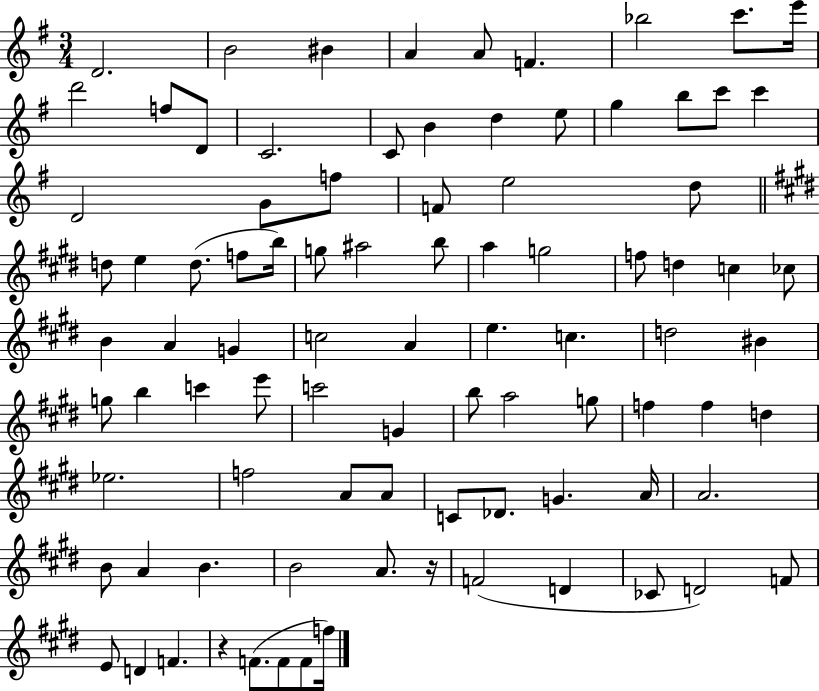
D4/h. B4/h B#4/q A4/q A4/e F4/q. Bb5/h C6/e. E6/s D6/h F5/e D4/e C4/h. C4/e B4/q D5/q E5/e G5/q B5/e C6/e C6/q D4/h G4/e F5/e F4/e E5/h D5/e D5/e E5/q D5/e. F5/e B5/s G5/e A#5/h B5/e A5/q G5/h F5/e D5/q C5/q Cb5/e B4/q A4/q G4/q C5/h A4/q E5/q. C5/q. D5/h B#4/q G5/e B5/q C6/q E6/e C6/h G4/q B5/e A5/h G5/e F5/q F5/q D5/q Eb5/h. F5/h A4/e A4/e C4/e Db4/e. G4/q. A4/s A4/h. B4/e A4/q B4/q. B4/h A4/e. R/s F4/h D4/q Cb4/e D4/h F4/e E4/e D4/q F4/q. R/q F4/e. F4/e F4/e F5/s